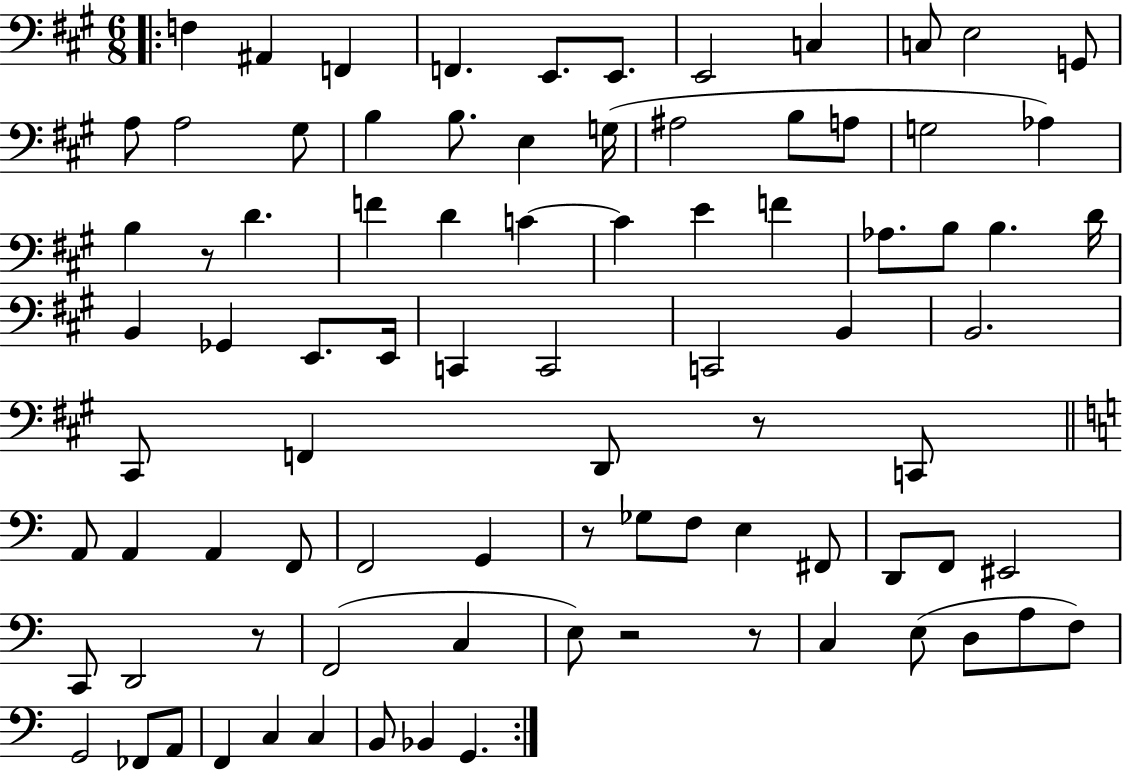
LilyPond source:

{
  \clef bass
  \numericTimeSignature
  \time 6/8
  \key a \major
  \repeat volta 2 { \bar ".|:" f4 ais,4 f,4 | f,4. e,8. e,8. | e,2 c4 | c8 e2 g,8 | \break a8 a2 gis8 | b4 b8. e4 g16( | ais2 b8 a8 | g2 aes4) | \break b4 r8 d'4. | f'4 d'4 c'4~ | c'4 e'4 f'4 | aes8. b8 b4. d'16 | \break b,4 ges,4 e,8. e,16 | c,4 c,2 | c,2 b,4 | b,2. | \break cis,8 f,4 d,8 r8 c,8 | \bar "||" \break \key c \major a,8 a,4 a,4 f,8 | f,2 g,4 | r8 ges8 f8 e4 fis,8 | d,8 f,8 eis,2 | \break c,8 d,2 r8 | f,2( c4 | e8) r2 r8 | c4 e8( d8 a8 f8) | \break g,2 fes,8 a,8 | f,4 c4 c4 | b,8 bes,4 g,4. | }
}